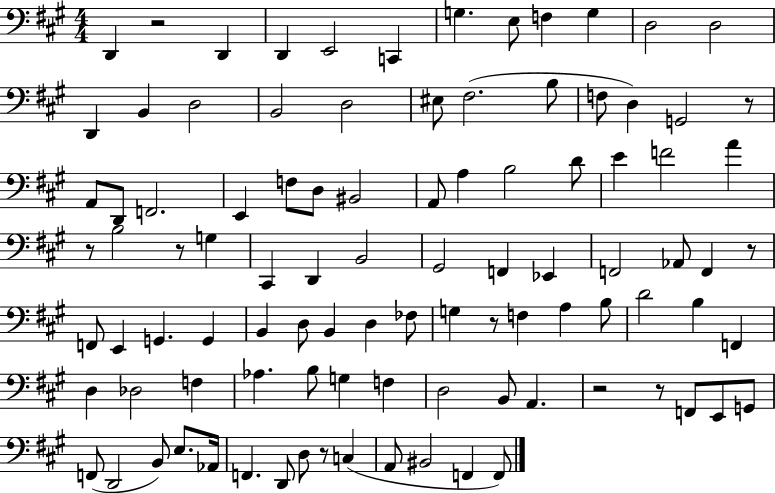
{
  \clef bass
  \numericTimeSignature
  \time 4/4
  \key a \major
  d,4 r2 d,4 | d,4 e,2 c,4 | g4. e8 f4 g4 | d2 d2 | \break d,4 b,4 d2 | b,2 d2 | eis8 fis2.( b8 | f8 d4) g,2 r8 | \break a,8 d,8 f,2. | e,4 f8 d8 bis,2 | a,8 a4 b2 d'8 | e'4 f'2 a'4 | \break r8 b2 r8 g4 | cis,4 d,4 b,2 | gis,2 f,4 ees,4 | f,2 aes,8 f,4 r8 | \break f,8 e,4 g,4. g,4 | b,4 d8 b,4 d4 fes8 | g4 r8 f4 a4 b8 | d'2 b4 f,4 | \break d4 des2 f4 | aes4. b8 g4 f4 | d2 b,8 a,4. | r2 r8 f,8 e,8 g,8 | \break f,8( d,2 b,8) e8. aes,16 | f,4. d,8 d8 r8 c4( | a,8 bis,2 f,4 f,8) | \bar "|."
}